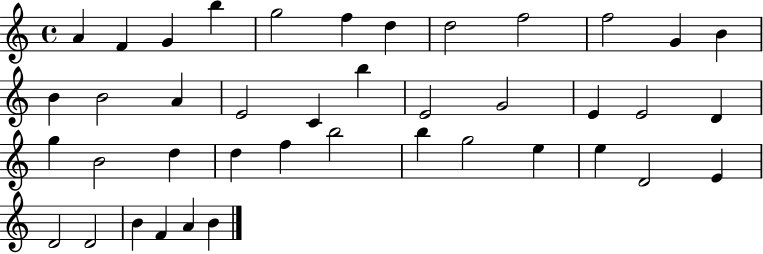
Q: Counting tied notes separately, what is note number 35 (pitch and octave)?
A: E4